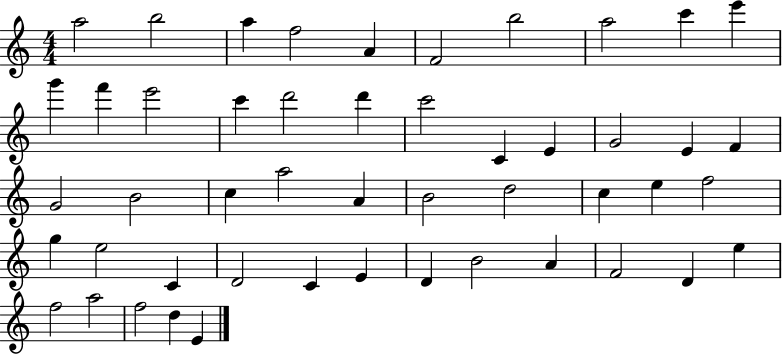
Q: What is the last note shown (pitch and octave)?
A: E4